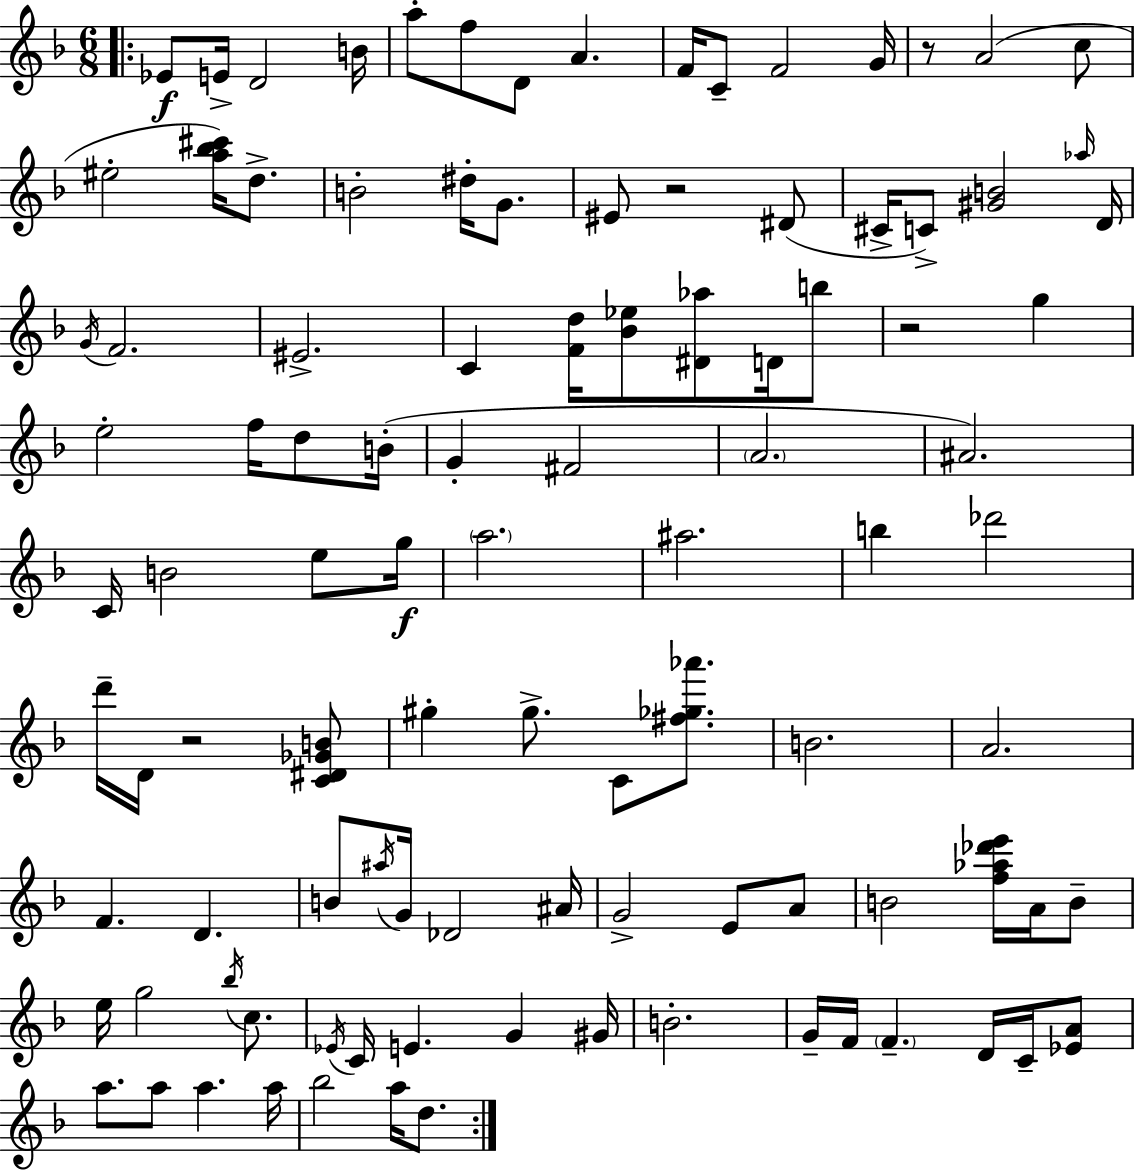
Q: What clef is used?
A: treble